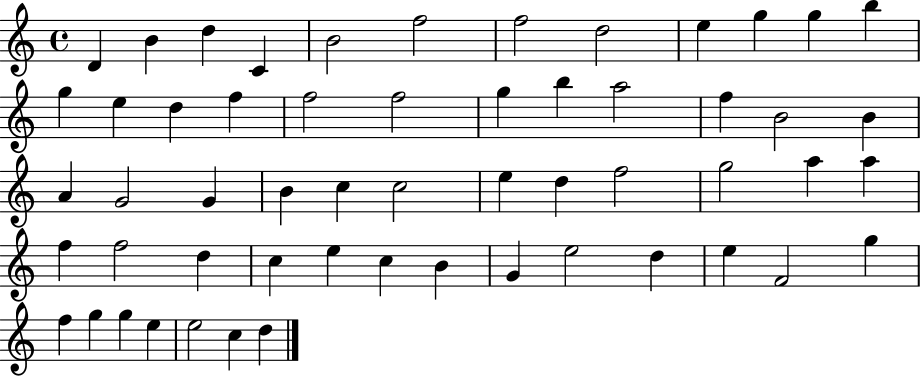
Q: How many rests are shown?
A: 0